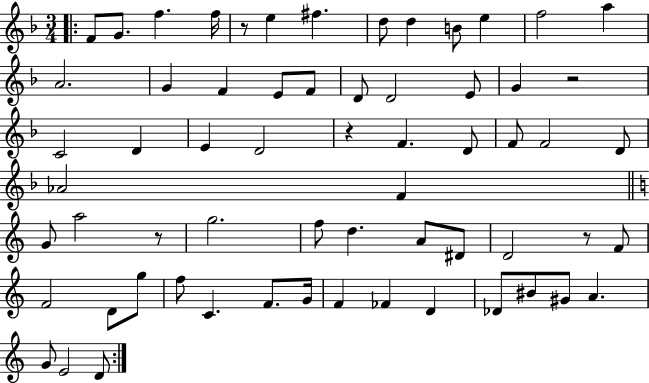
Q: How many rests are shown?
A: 5